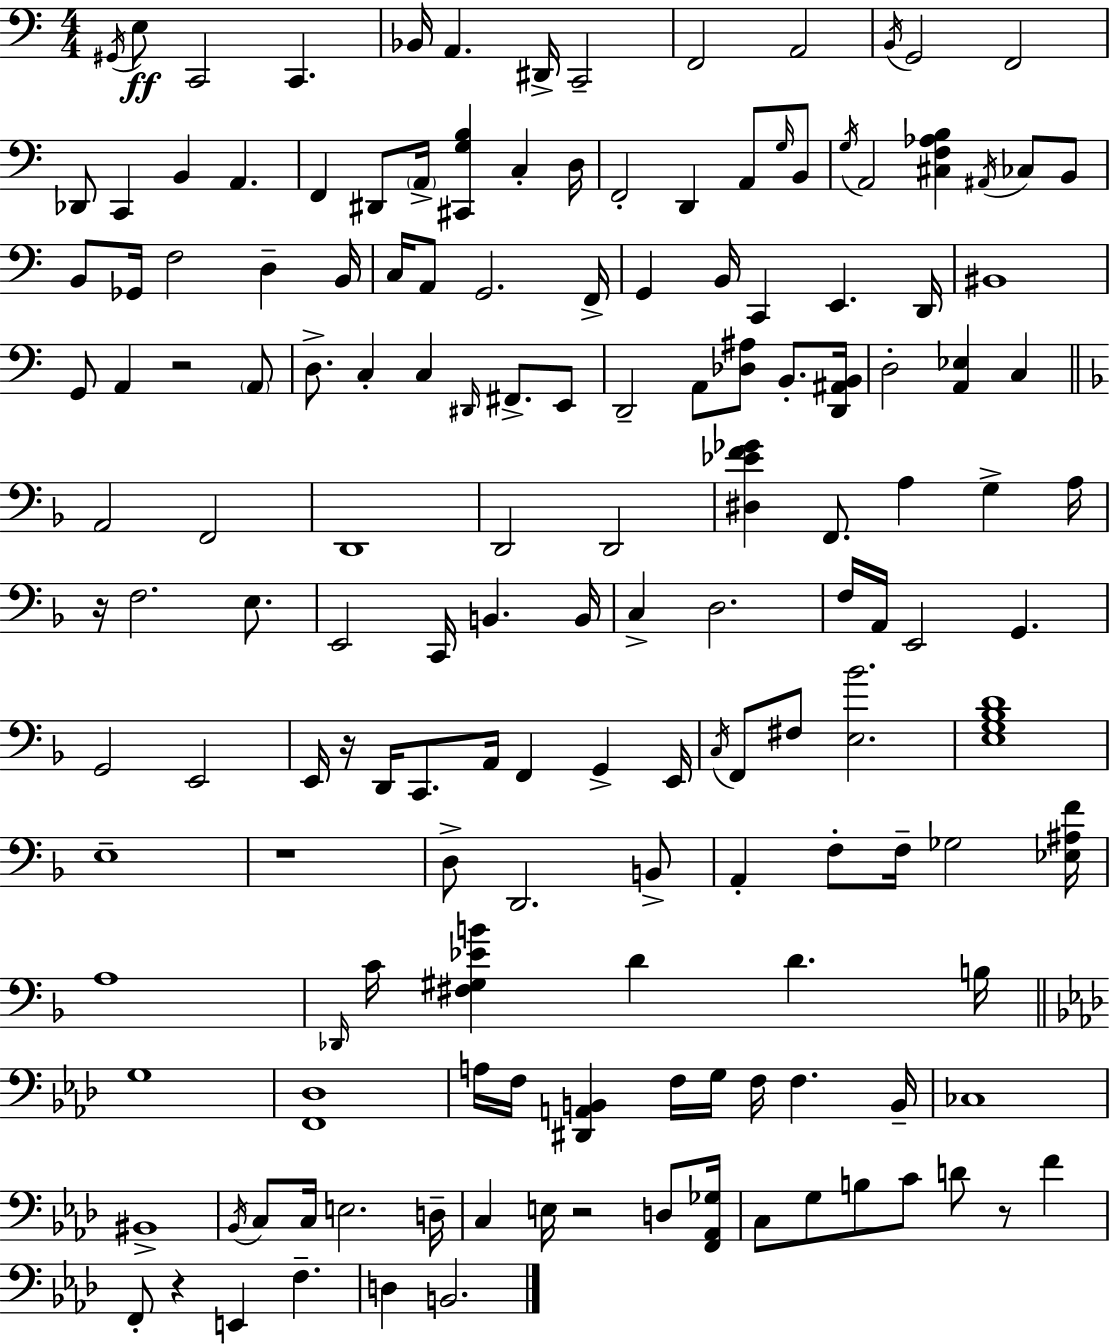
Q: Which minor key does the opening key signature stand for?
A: A minor